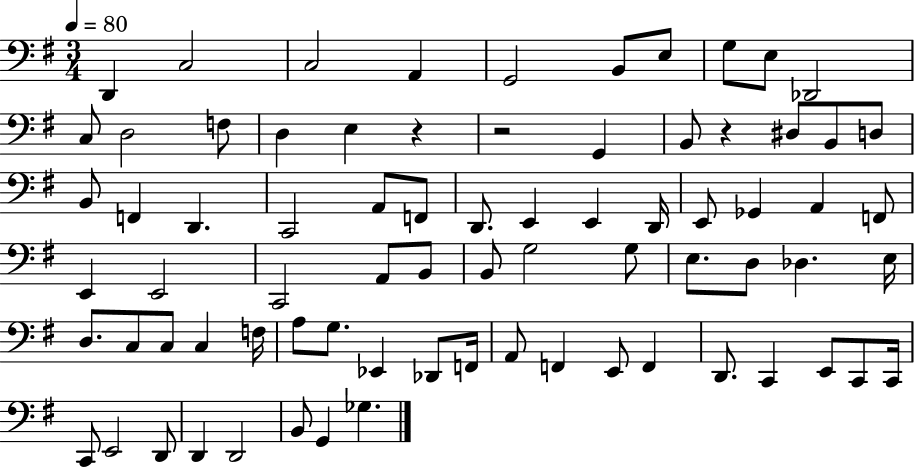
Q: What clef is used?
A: bass